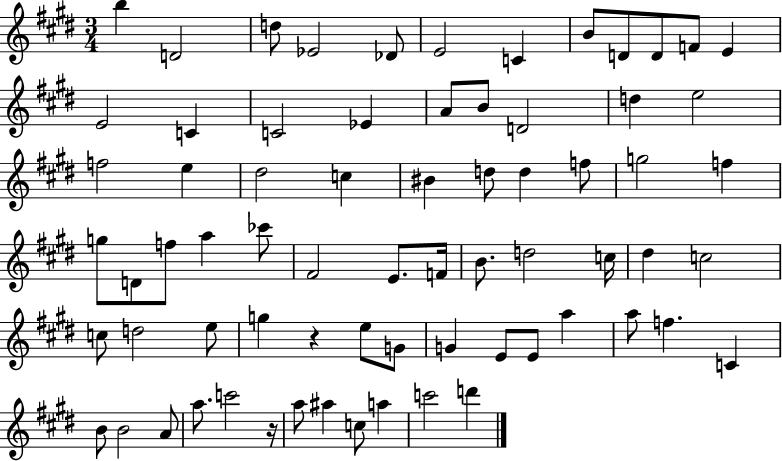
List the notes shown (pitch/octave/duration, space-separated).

B5/q D4/h D5/e Eb4/h Db4/e E4/h C4/q B4/e D4/e D4/e F4/e E4/q E4/h C4/q C4/h Eb4/q A4/e B4/e D4/h D5/q E5/h F5/h E5/q D#5/h C5/q B#4/q D5/e D5/q F5/e G5/h F5/q G5/e D4/e F5/e A5/q Cb6/e F#4/h E4/e. F4/s B4/e. D5/h C5/s D#5/q C5/h C5/e D5/h E5/e G5/q R/q E5/e G4/e G4/q E4/e E4/e A5/q A5/e F5/q. C4/q B4/e B4/h A4/e A5/e. C6/h R/s A5/e A#5/q C5/e A5/q C6/h D6/q